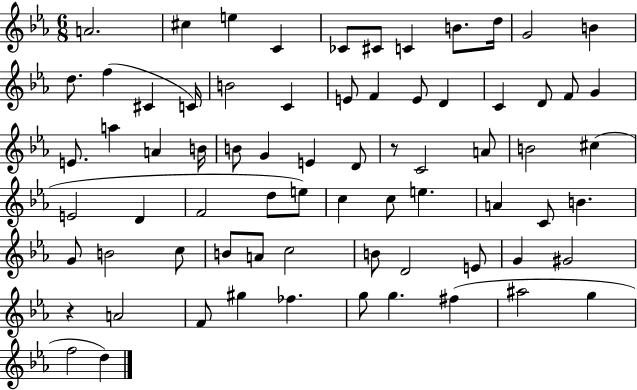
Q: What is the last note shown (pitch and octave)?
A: D5